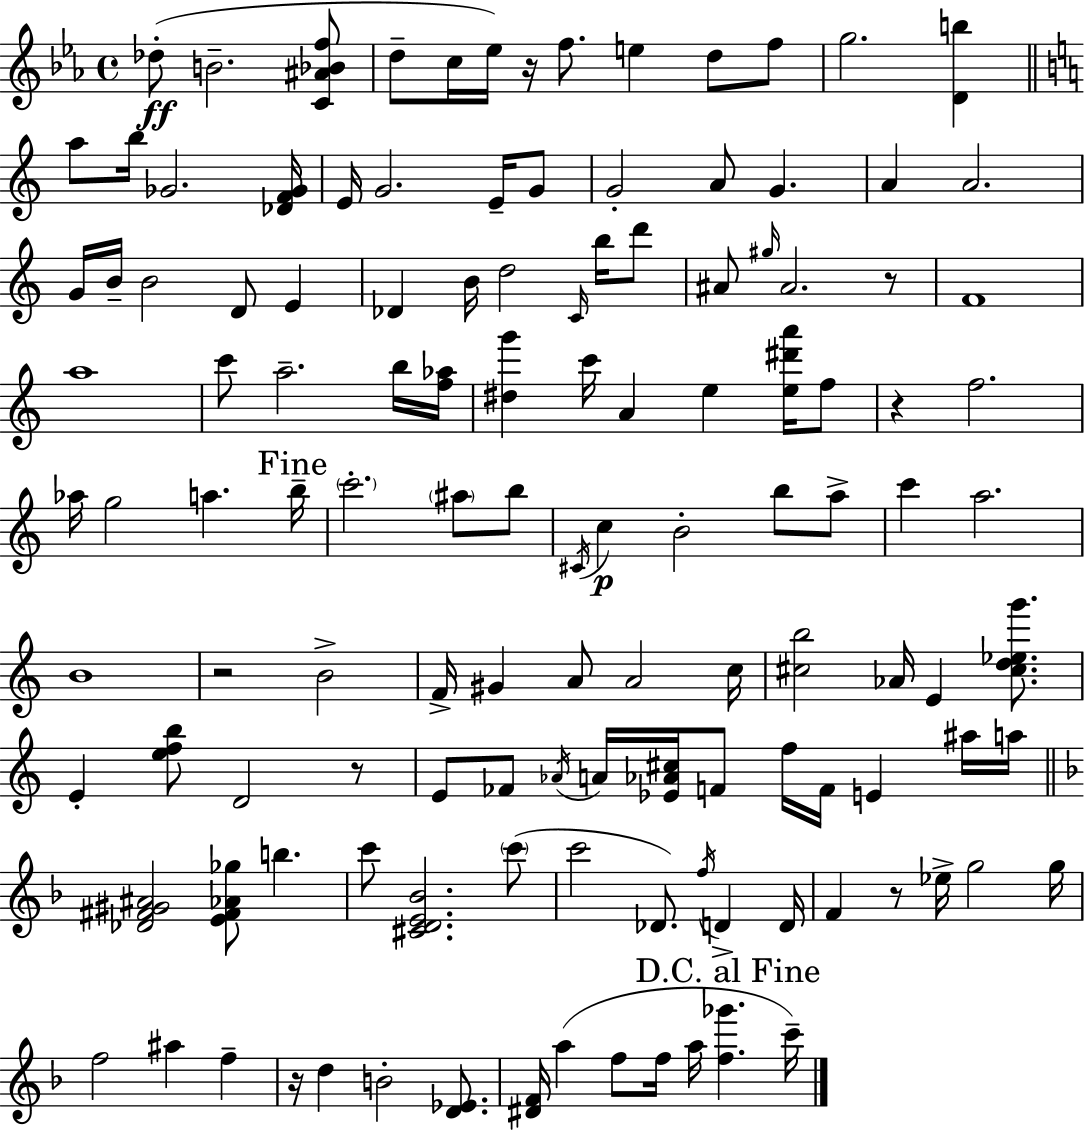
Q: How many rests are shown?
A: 7